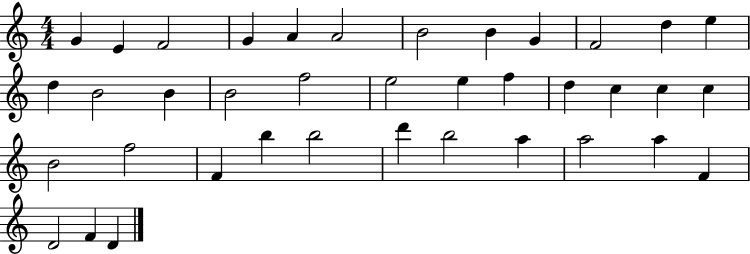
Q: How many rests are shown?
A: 0